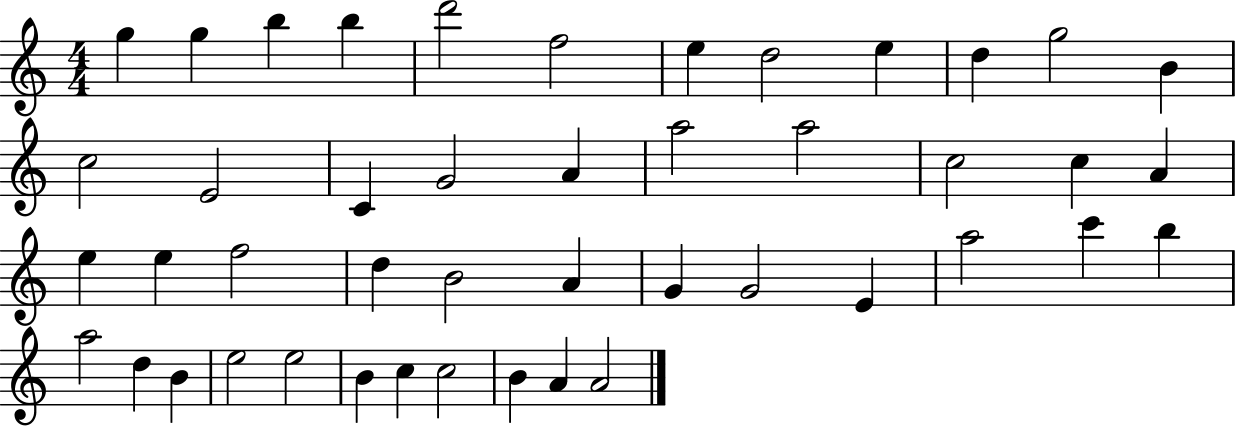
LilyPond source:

{
  \clef treble
  \numericTimeSignature
  \time 4/4
  \key c \major
  g''4 g''4 b''4 b''4 | d'''2 f''2 | e''4 d''2 e''4 | d''4 g''2 b'4 | \break c''2 e'2 | c'4 g'2 a'4 | a''2 a''2 | c''2 c''4 a'4 | \break e''4 e''4 f''2 | d''4 b'2 a'4 | g'4 g'2 e'4 | a''2 c'''4 b''4 | \break a''2 d''4 b'4 | e''2 e''2 | b'4 c''4 c''2 | b'4 a'4 a'2 | \break \bar "|."
}